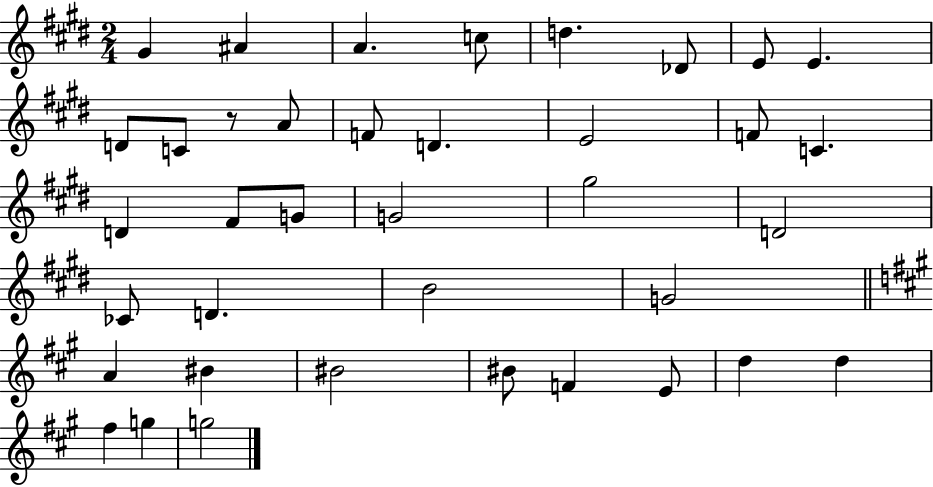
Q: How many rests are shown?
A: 1